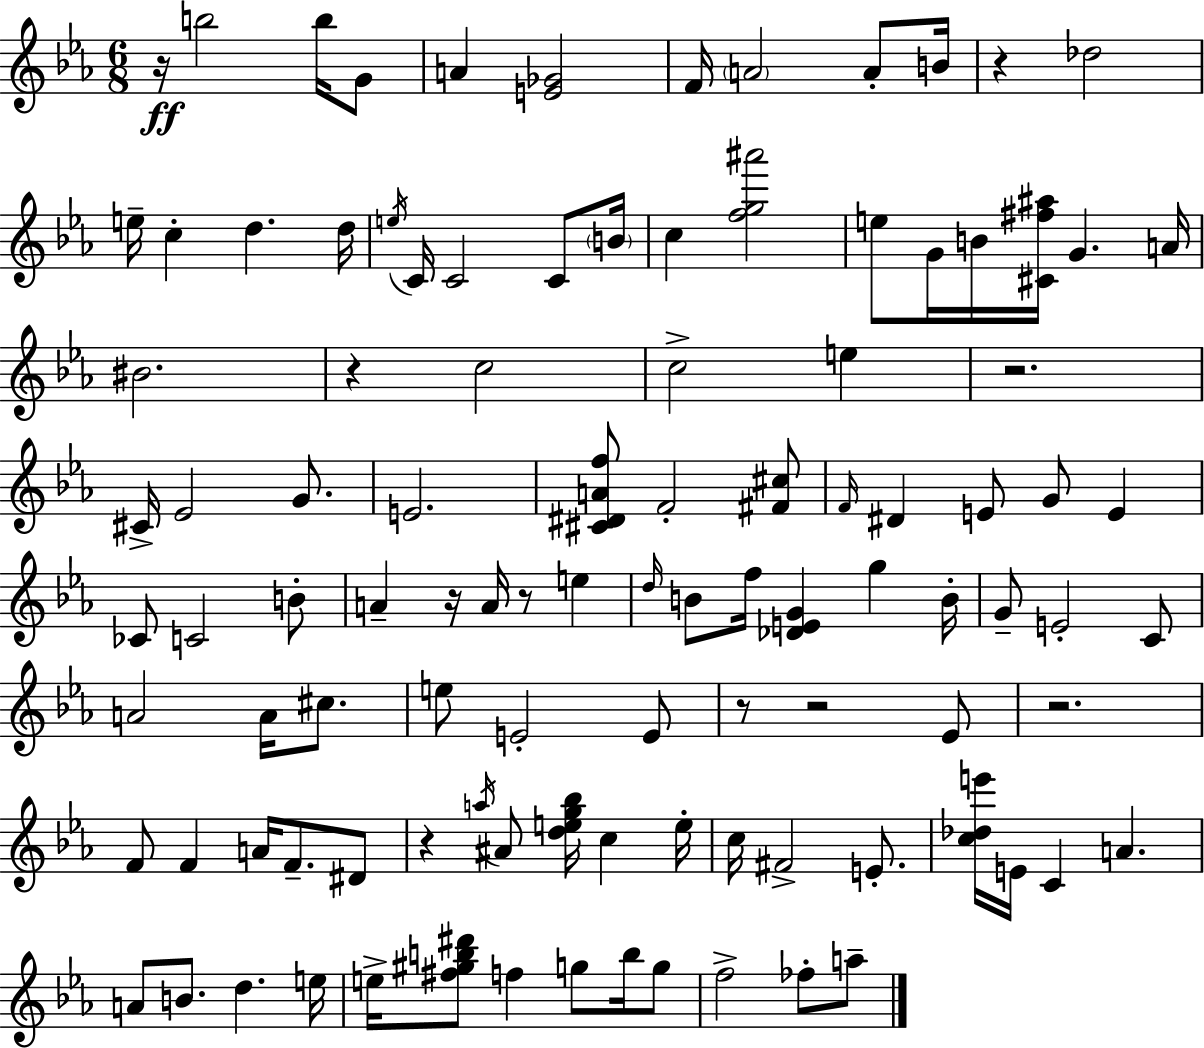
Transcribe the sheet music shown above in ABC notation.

X:1
T:
M:6/8
L:1/8
K:Eb
!ff!z/2 =b4 =b/2 G | =A2 [=E_G]4 | F/2 =A4 .=A =B/2 | z2 _d4 |
!tenuto!=e/2 .c2 d3 d/2 | {/=e/2} C/2 C4 C =B/2 | c2 [fg^a']4 | =e G/2 =B/2 [^C^f^a]/2 G3 =A/2 |
^B6 | z2 c4 | !accent!c4 =e2 | z6 |
!accent!^C/2 E4 G3/2 | =E6 | [^C^D=Af] .F4 [^F^c] | {F/2} ^D2 =E G =E2 |
_C =C4 .=B | !tenuto!=A2 z/2 =A/2 z =e2 | {d/2} =B f/2 [_D=EG]2 g2 .=B/2 | !tenuto!G .=E4 C |
=A4 =A/2 ^c3/2 | =e .=E4 =E | z z4 E | z6 |
F F2 =A/2 !tenuto!F3/2 ^D | z2 {/=a/2} ^A [d=egb]/2 c2 .=e/2 | c/2 !accent!^F4 .=E3/2 | [c_d=e']/2 =E/2 C2 =A3 |
=A =B3/2 d3 =e/2 | !accent!=e/2 [^f^g=b^d'] =f2 =g =b/2 =g | !accent!f4 ._f !tenuto!=a |]